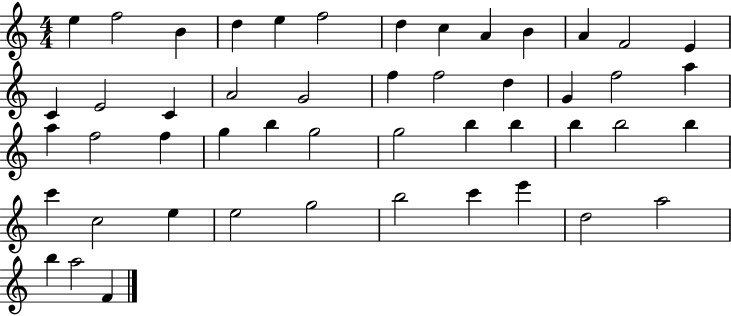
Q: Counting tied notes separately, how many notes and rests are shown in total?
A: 49